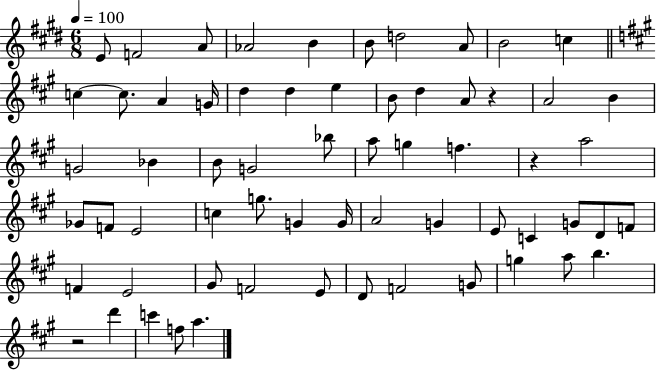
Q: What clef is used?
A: treble